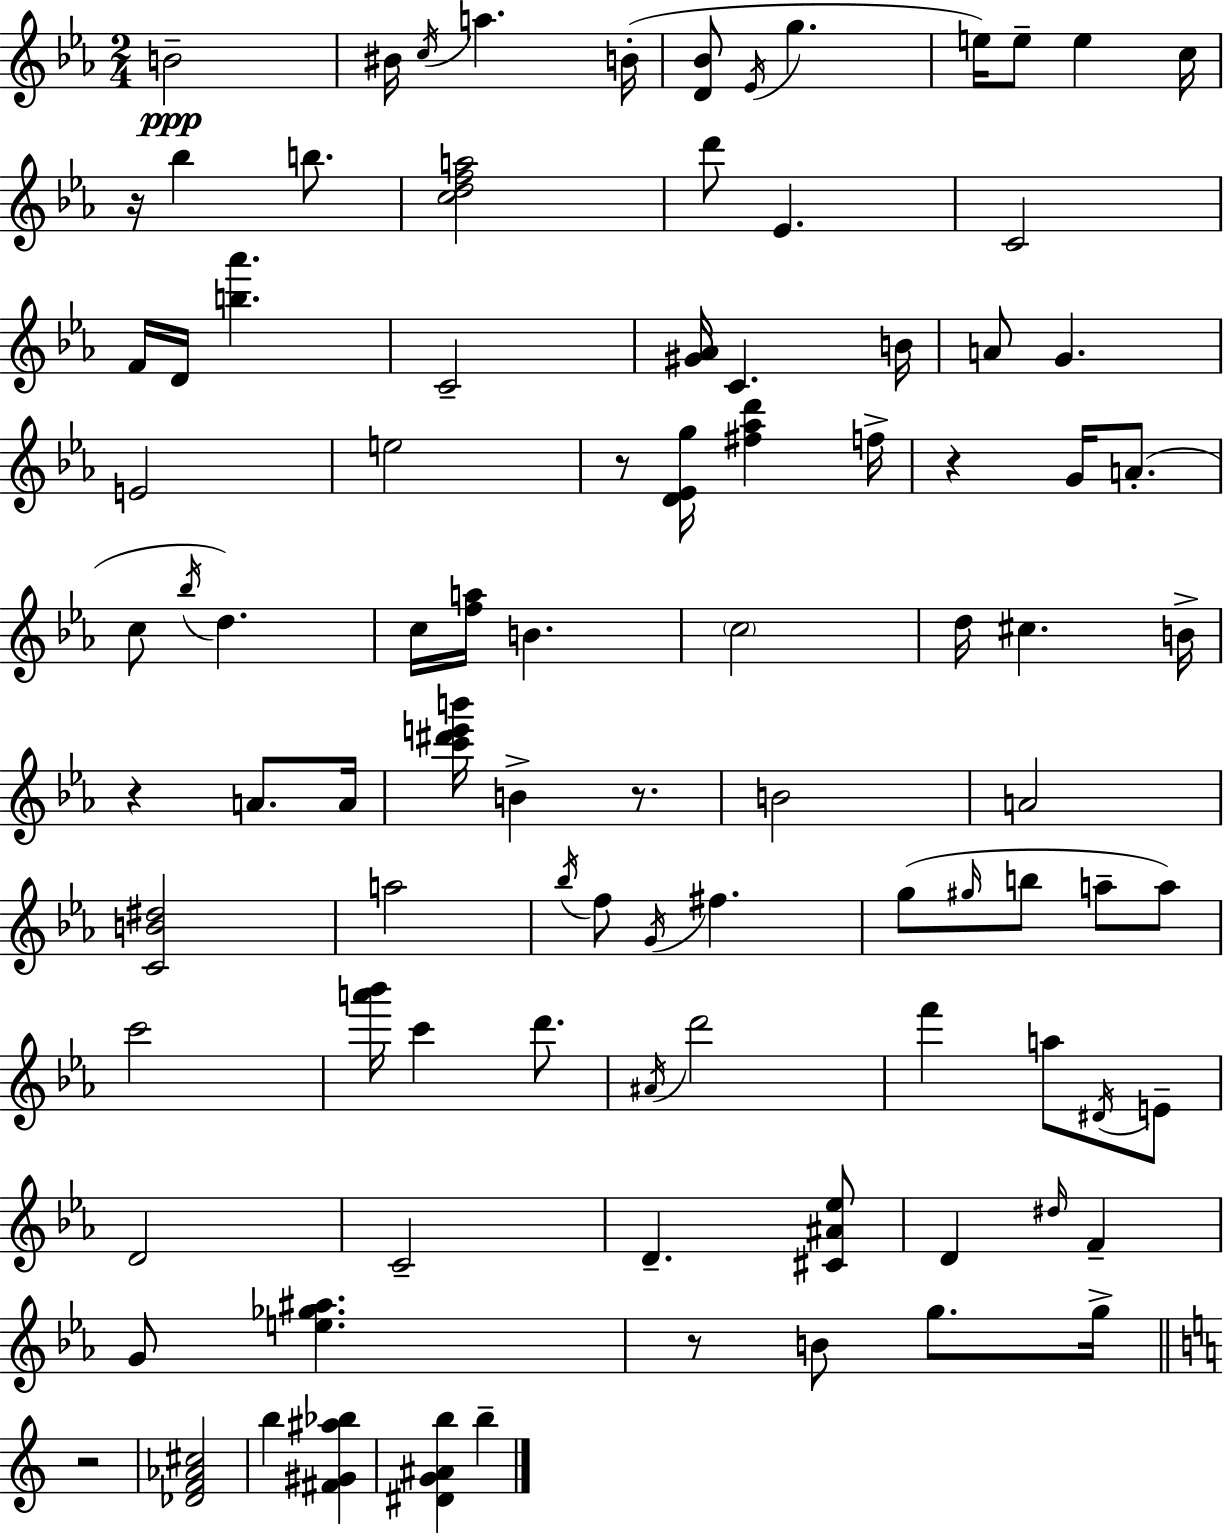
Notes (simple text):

B4/h B#4/s {C5/s} A5/q. B4/s [D4,Bb4]/e {Eb4/s} G5/q. E5/s E5/e E5/q C5/s R/s Bb5/q B5/e. [C5,D5,F5,A5]/h D6/e Eb4/q. C4/h F4/s D4/s [B5,Ab6]/q. C4/h [G#4,Ab4]/s C4/q. B4/s A4/e G4/q. E4/h E5/h R/e [D4,Eb4,G5]/s [F#5,Ab5,D6]/q F5/s R/q G4/s A4/e. C5/e {Bb5/s} D5/q. C5/s [F5,A5]/s B4/q. C5/h D5/s C#5/q. B4/s R/q A4/e. A4/s [C6,D#6,E6,B6]/s B4/q R/e. B4/h A4/h [C4,B4,D#5]/h A5/h {Bb5/s} F5/e {G4/s} F#5/q. G5/e {G#5/s} B5/e A5/e A5/e C6/h [A6,Bb6]/s C6/q D6/e. {A#4/s} D6/h F6/q A5/e {D#4/s} E4/e D4/h C4/h D4/q. [C#4,A#4,Eb5]/e D4/q {D#5/s} F4/q G4/e [E5,Gb5,A#5]/q. R/e B4/e G5/e. G5/s R/h [Db4,F4,Ab4,C#5]/h B5/q [F#4,G#4,A#5,Bb5]/q [D#4,G4,A#4,B5]/q B5/q